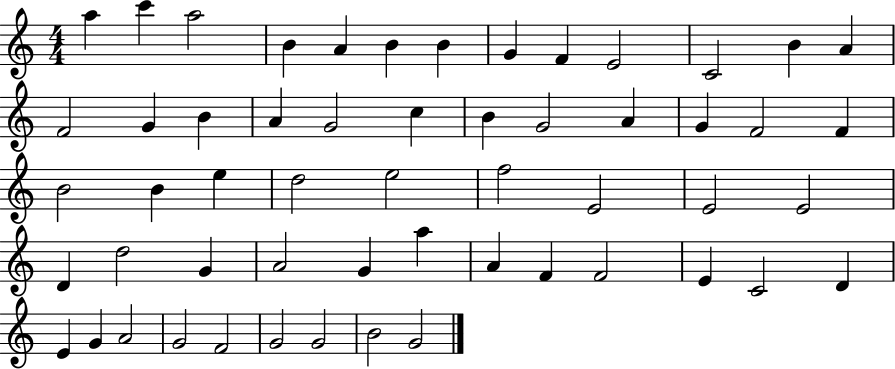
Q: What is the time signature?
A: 4/4